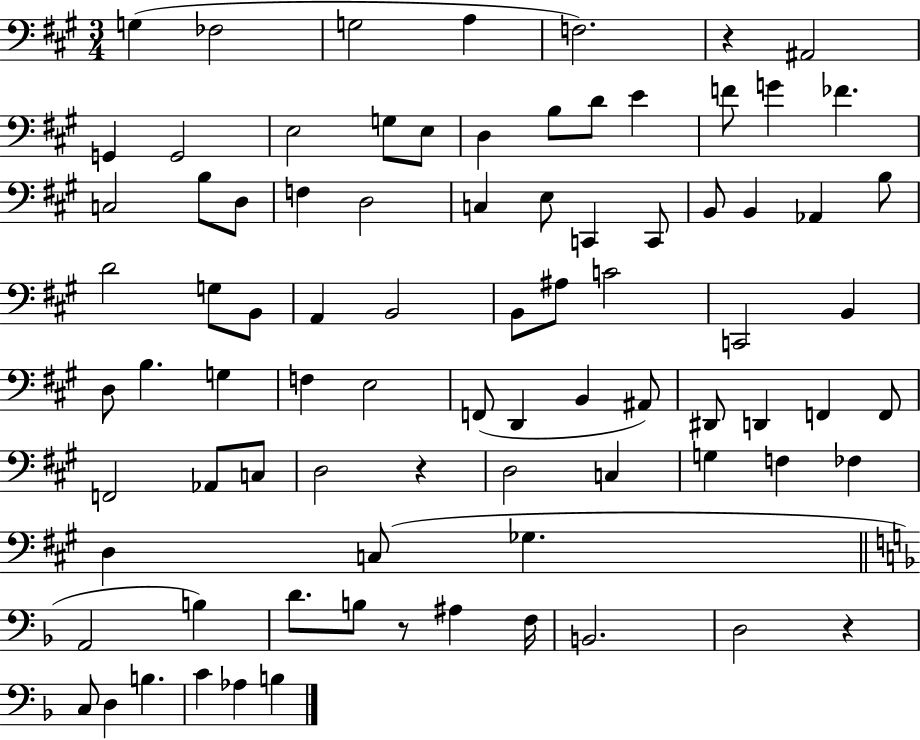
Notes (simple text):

G3/q Fb3/h G3/h A3/q F3/h. R/q A#2/h G2/q G2/h E3/h G3/e E3/e D3/q B3/e D4/e E4/q F4/e G4/q Fb4/q. C3/h B3/e D3/e F3/q D3/h C3/q E3/e C2/q C2/e B2/e B2/q Ab2/q B3/e D4/h G3/e B2/e A2/q B2/h B2/e A#3/e C4/h C2/h B2/q D3/e B3/q. G3/q F3/q E3/h F2/e D2/q B2/q A#2/e D#2/e D2/q F2/q F2/e F2/h Ab2/e C3/e D3/h R/q D3/h C3/q G3/q F3/q Fb3/q D3/q C3/e Gb3/q. A2/h B3/q D4/e. B3/e R/e A#3/q F3/s B2/h. D3/h R/q C3/e D3/q B3/q. C4/q Ab3/q B3/q